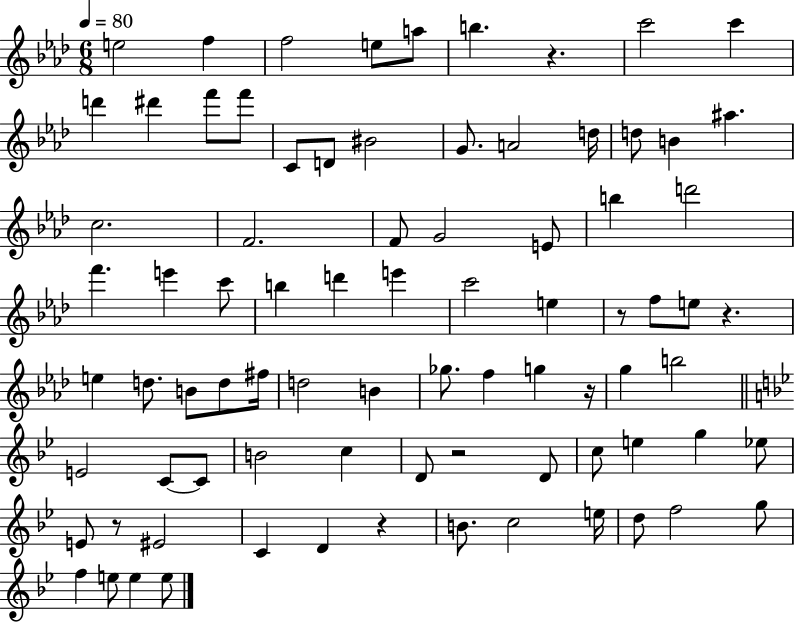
X:1
T:
M:6/8
L:1/8
Q:1/4=80
K:Ab
=e4 f2 | f4 =e =a | =b3 z3 | c'4 c'2 |
=d'2 ^d'2 f' f' | C =D ^B4 | G3/2 =A4 =d/2 | =d =B2 ^a3 |
c6 | F6 | F G4 =E | =b2 =d'4 |
f'3 =e'2 c' | =b2 =d'2 =e'2 | c'4 =e2 | z f =e z3 |
=e2 =d3/2 =B =d ^f/2 | =d4 =B2 | _g3/2 f2 =g2 z/2 | g2 =b4 ||
K:Gm
=E4 C- C | =B4 c2 | D z4 D | c =e2 g2 _e |
=E z ^E4 | C2 D2 z2 | =B3/2 c4 =e/2 | d f4 g |
f2 =e =e2 =e |]